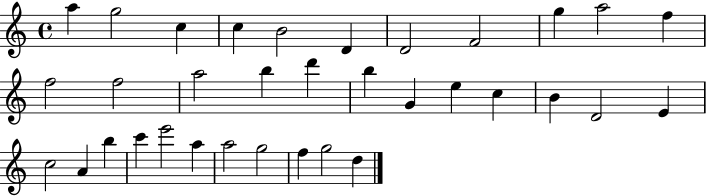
X:1
T:
M:C
L:1/8
K:C
a2 g4 c2 | c2 B4 D2 | D4 F4 | g2 a4 f2 |
f4 f4 | a4 b2 d'2 | b2 G2 e2 c2 | B2 D4 E2 |
c4 A2 b2 | c'2 e'4 a2 | a4 g4 | f2 g4 d2 |]